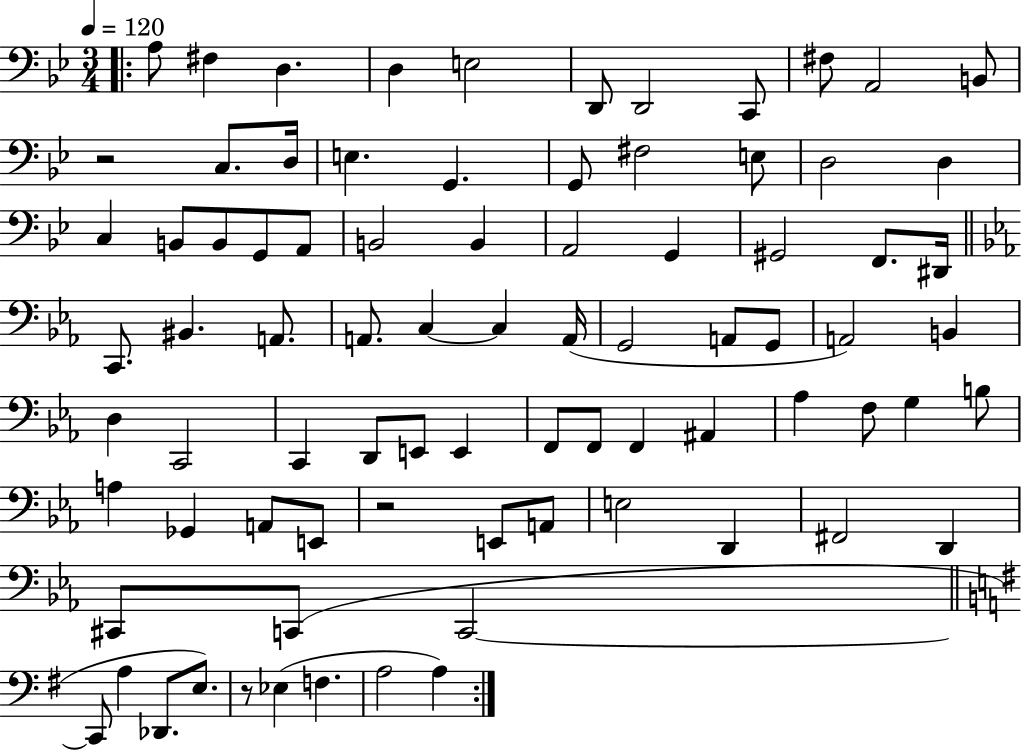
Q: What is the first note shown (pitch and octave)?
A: A3